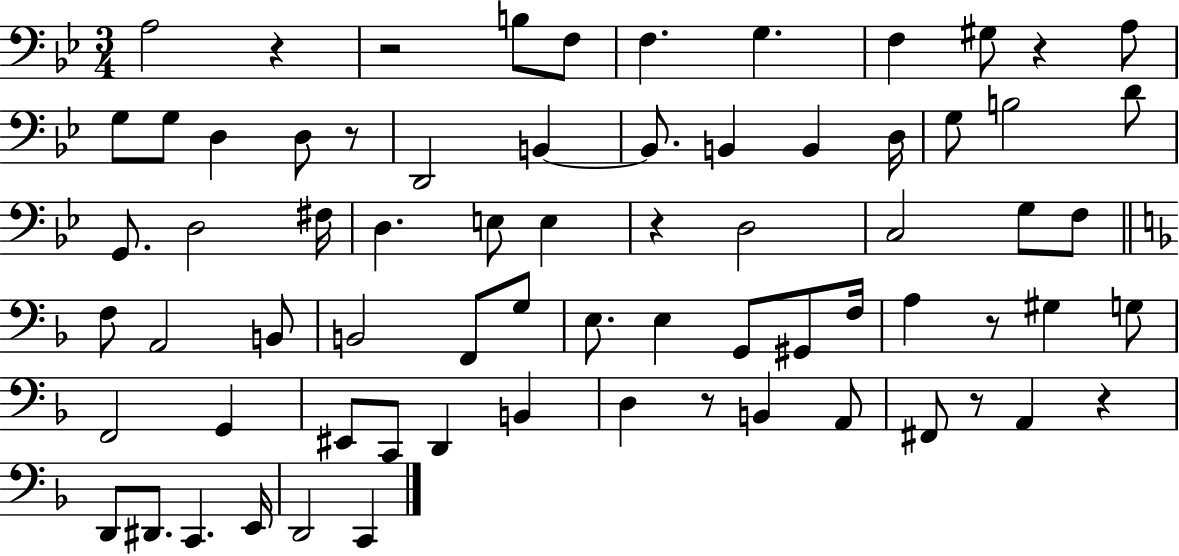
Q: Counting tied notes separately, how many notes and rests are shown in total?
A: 71